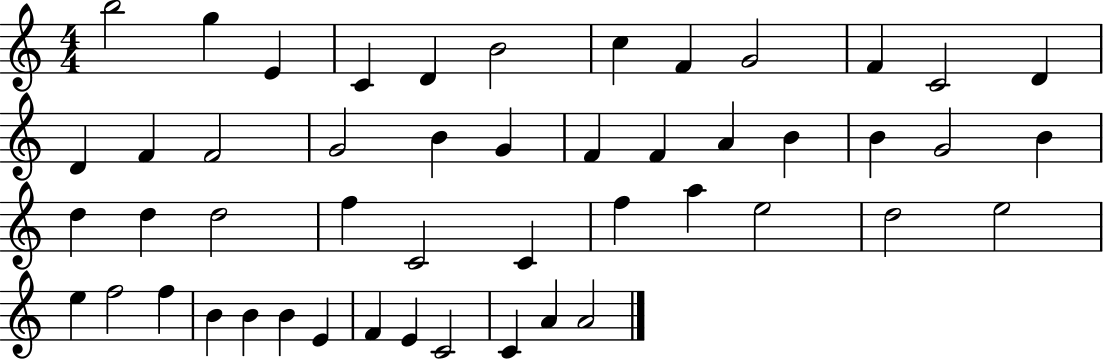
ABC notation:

X:1
T:
M:4/4
L:1/8
K:C
b4 g2 E2 | C2 D2 B4 | c2 F2 G4 | F2 C4 D2 |
D2 F2 F4 | G4 B2 G2 | F2 F2 A2 B2 | B2 G4 B2 |
d2 d2 d4 | f2 C4 C2 | f2 a2 e4 | d4 e4 |
e2 f4 f2 | B2 B2 B2 E2 | F2 E2 C4 | C2 A2 A4 |]